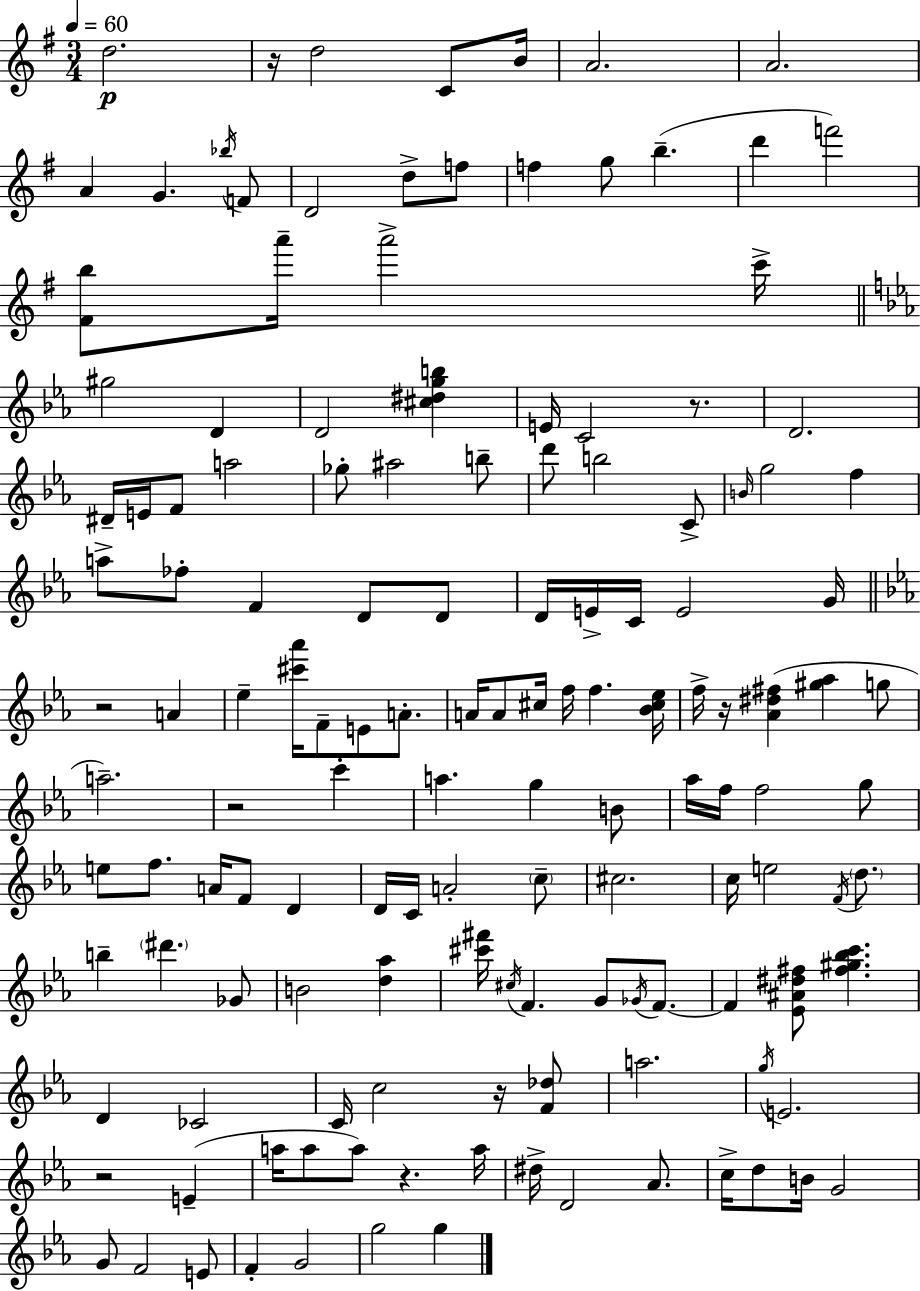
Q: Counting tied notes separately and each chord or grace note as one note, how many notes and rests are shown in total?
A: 140